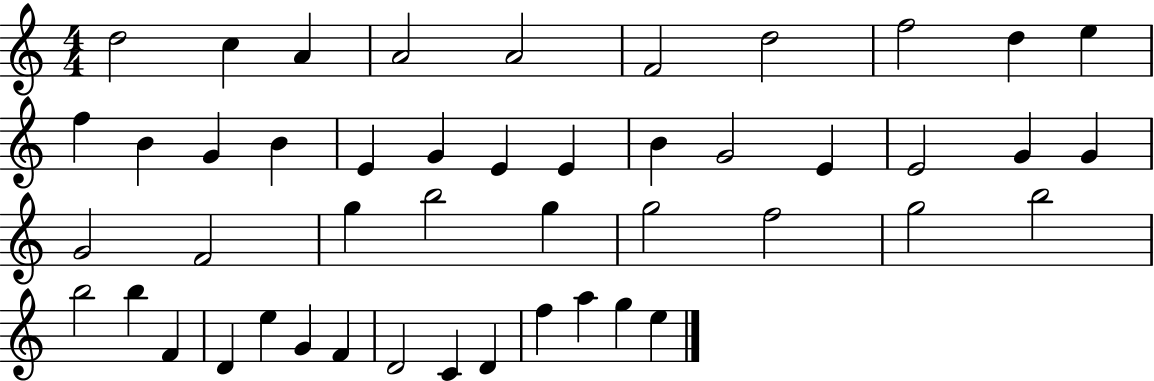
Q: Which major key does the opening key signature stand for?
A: C major